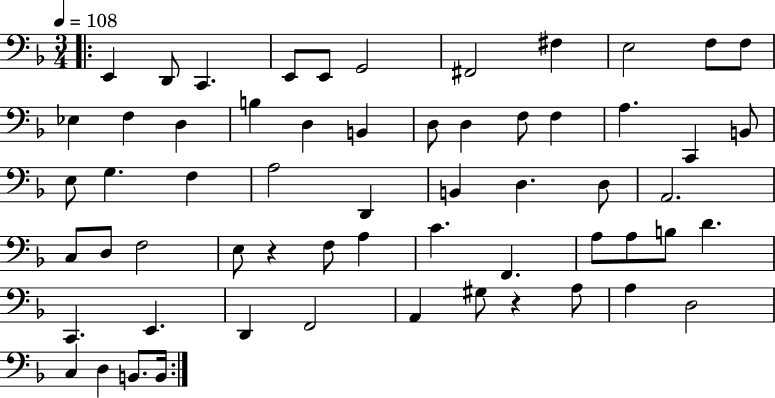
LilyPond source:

{
  \clef bass
  \numericTimeSignature
  \time 3/4
  \key f \major
  \tempo 4 = 108
  \repeat volta 2 { \bar ".|:" e,4 d,8 c,4. | e,8 e,8 g,2 | fis,2 fis4 | e2 f8 f8 | \break ees4 f4 d4 | b4 d4 b,4 | d8 d4 f8 f4 | a4. c,4 b,8 | \break e8 g4. f4 | a2 d,4 | b,4 d4. d8 | a,2. | \break c8 d8 f2 | e8 r4 f8 a4 | c'4. f,4. | a8 a8 b8 d'4. | \break c,4. e,4. | d,4 f,2 | a,4 gis8 r4 a8 | a4 d2 | \break c4 d4 b,8. b,16 | }
}